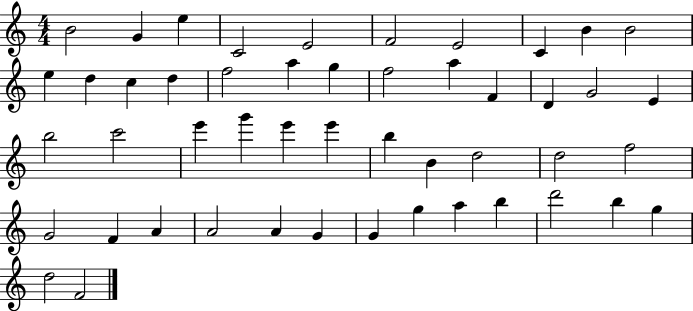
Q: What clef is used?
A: treble